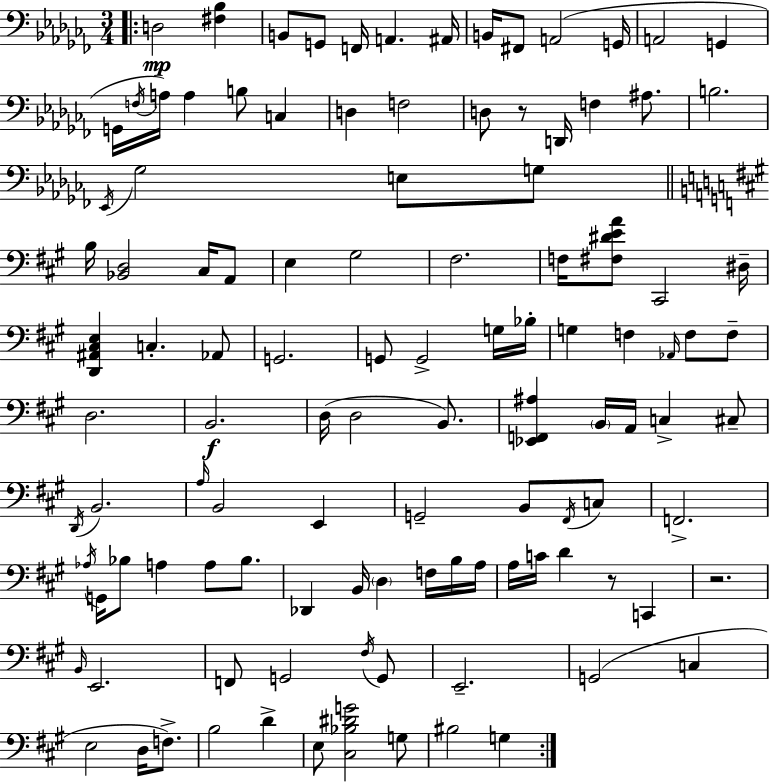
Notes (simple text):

D3/h [F#3,Bb3]/q B2/e G2/e F2/s A2/q. A#2/s B2/s F#2/e A2/h G2/s A2/h G2/q G2/s {F3/s} A3/s A3/q B3/e C3/q D3/q F3/h D3/e R/e D2/s F3/q A#3/e. B3/h. {Eb2/s} Gb3/h E3/e G3/e B3/s [Bb2,D3]/h C#3/s A2/e E3/q G#3/h F#3/h. F3/s [F#3,D#4,E4,A4]/e C#2/h D#3/s [D2,A#2,C#3,E3]/q C3/q. Ab2/e G2/h. G2/e G2/h G3/s Bb3/s G3/q F3/q {Ab2/s} F3/e F3/e D3/h. B2/h. D3/s D3/h B2/e. [Eb2,F2,A#3]/q B2/s A2/s C3/q C#3/e {D2/s} B2/h. {A3/s} B2/h E2/q G2/h B2/e {F#2/s} C3/e F2/h. {Ab3/s} G2/s Bb3/e A3/q A3/e Bb3/e. Db2/q B2/s D3/q F3/s B3/s A3/s A3/s C4/s D4/q R/e C2/q R/h. {B2/s} E2/h. F2/e G2/h {F#3/s} G2/e E2/h. G2/h C3/q E3/h D3/s F3/e. B3/h D4/q E3/e [C#3,Bb3,D#4,G4]/h G3/e B#3/h G3/q